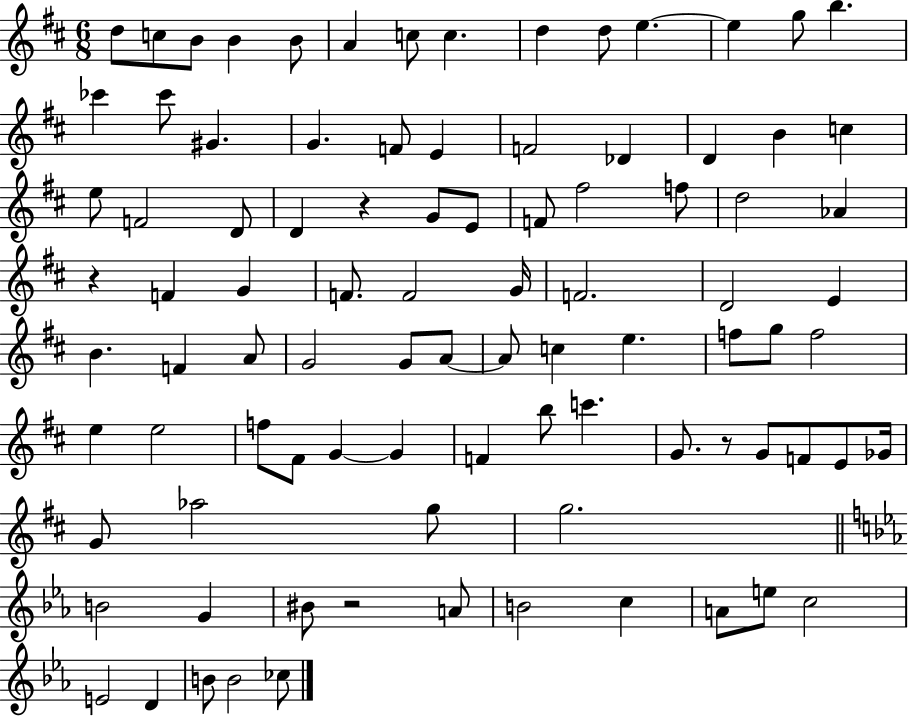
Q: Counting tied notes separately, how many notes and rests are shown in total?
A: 92